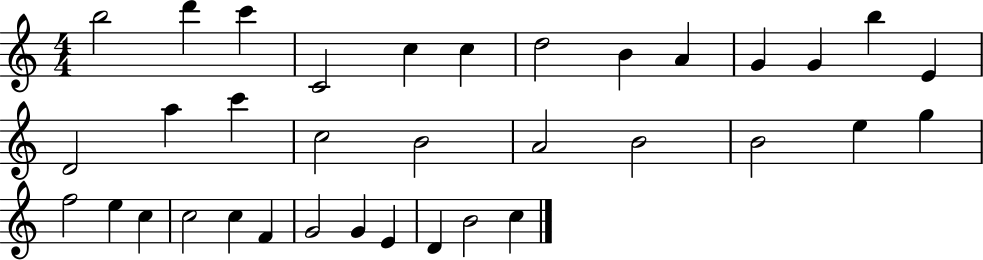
B5/h D6/q C6/q C4/h C5/q C5/q D5/h B4/q A4/q G4/q G4/q B5/q E4/q D4/h A5/q C6/q C5/h B4/h A4/h B4/h B4/h E5/q G5/q F5/h E5/q C5/q C5/h C5/q F4/q G4/h G4/q E4/q D4/q B4/h C5/q